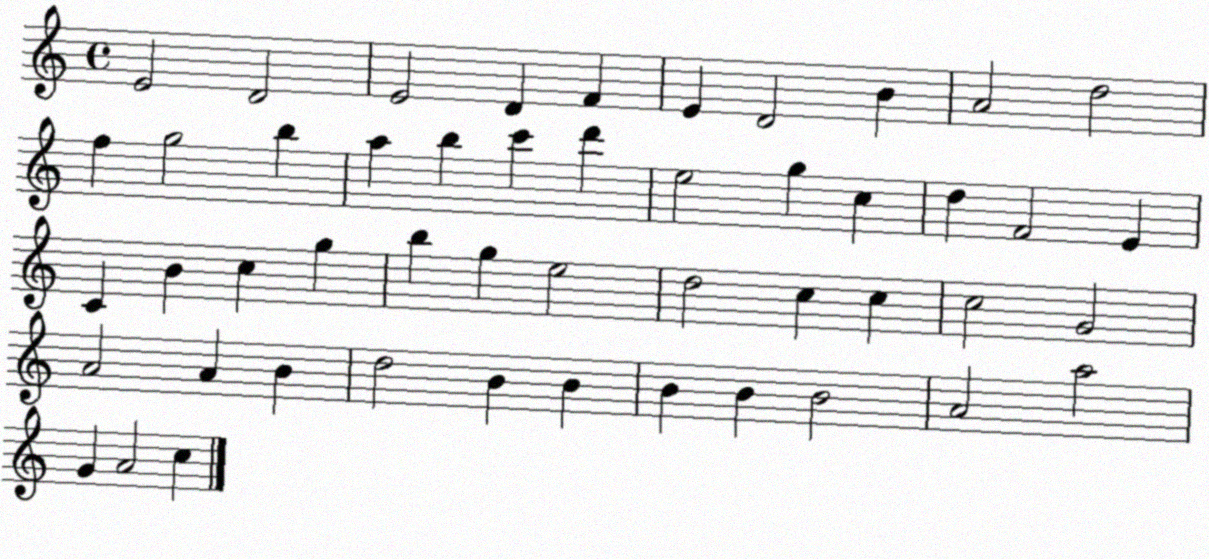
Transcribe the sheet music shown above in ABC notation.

X:1
T:
M:C
L:1/8
K:C
E4 D4 | E4 D2 F2 | E2 D4 B2 | A4 d4 |
f2 g4 b2 | a2 b2 c'2 d'2 | e4 g2 c2 | d2 F4 E2 |
C2 B2 c2 g2 | b2 g2 e4 | d4 c2 c2 | c4 G4 |
A4 A2 B2 | d4 B2 B2 | B2 B2 B4 | A4 a4 |
G2 A4 c2 |]